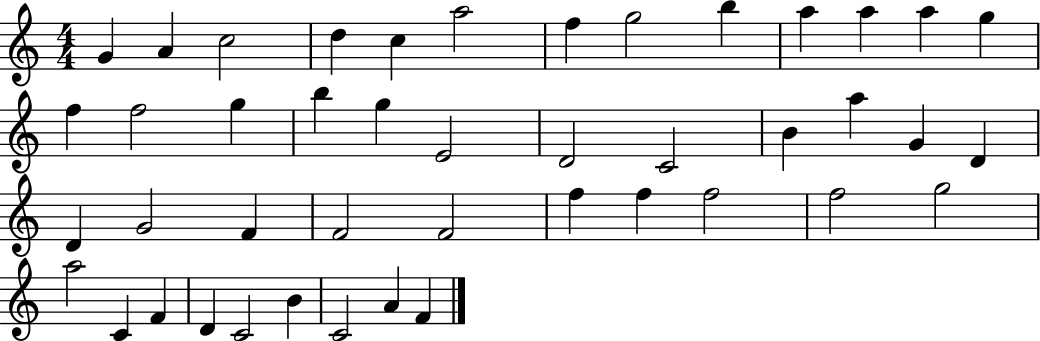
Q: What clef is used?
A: treble